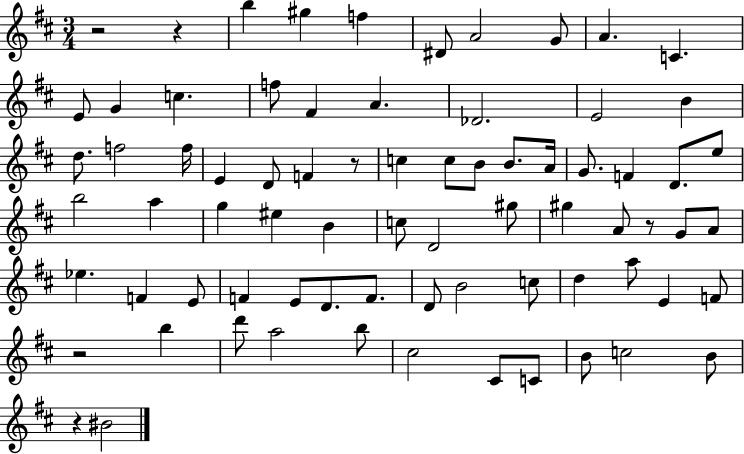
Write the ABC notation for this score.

X:1
T:
M:3/4
L:1/8
K:D
z4 z2 | b2 ^g2 =f2 | ^D A4 G | A3 =C3 |
E G2 =c3 | =f ^F2 A3 | _D6 | E4 B2 |
d3/2 =f4 =f/2 | E2 D =F2 z | =c2 =c B B3/2 A/2 | G3/2 =F2 D3/2 e |
b4 a2 | g2 ^e2 B2 | =c D4 ^g | ^g2 A z =G A |
_e3 =F2 =E | =F2 E D3/2 =F3/2 | D B4 =c | d2 a E2 =F |
z4 b2 | d' a4 b | c4 C =C | B =c4 B |
z2 ^B4 |]